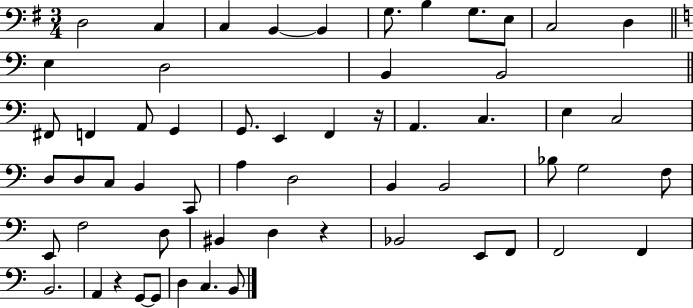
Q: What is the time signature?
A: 3/4